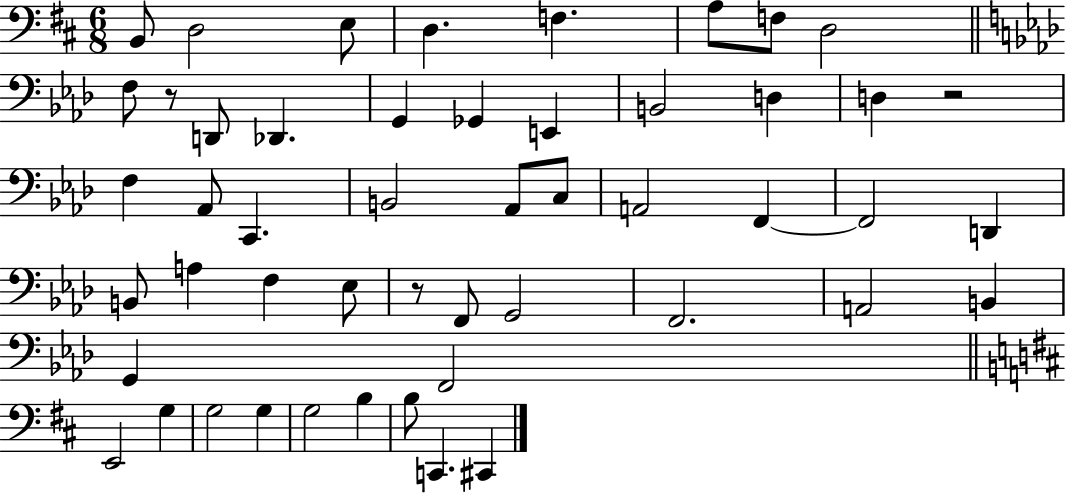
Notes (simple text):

B2/e D3/h E3/e D3/q. F3/q. A3/e F3/e D3/h F3/e R/e D2/e Db2/q. G2/q Gb2/q E2/q B2/h D3/q D3/q R/h F3/q Ab2/e C2/q. B2/h Ab2/e C3/e A2/h F2/q F2/h D2/q B2/e A3/q F3/q Eb3/e R/e F2/e G2/h F2/h. A2/h B2/q G2/q F2/h E2/h G3/q G3/h G3/q G3/h B3/q B3/e C2/q. C#2/q